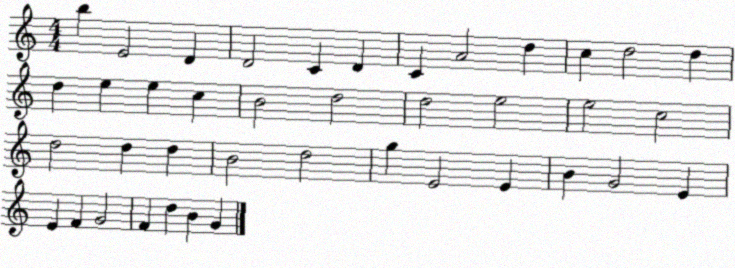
X:1
T:
M:4/4
L:1/8
K:C
b2 E4 D2 | D4 C2 D2 | C2 A4 d2 | c2 d4 d2 |
d2 e2 e2 c2 | B4 d4 | d4 e4 | e4 c4 |
d4 d2 d2 | B4 d4 | g2 E4 E2 | B2 G4 E2 |
E2 F2 G4 | F2 d2 B2 G2 |]